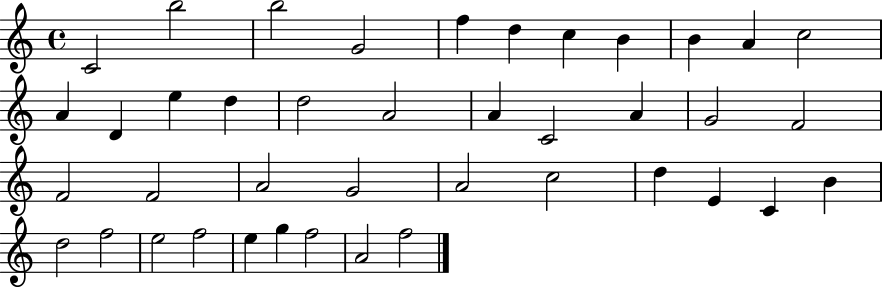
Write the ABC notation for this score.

X:1
T:
M:C
L:1/8
K:C
C4 b4 | b4 G4 | f2 d2 c2 B2 | B2 A2 c4 |
A2 D2 e2 d2 | d4 A4 | A2 C4 A2 | G4 F4 |
F4 F4 | A4 G4 | A4 c4 | d2 E2 C2 B2 |
d4 f4 | e4 f4 | e2 g2 f4 | A4 f4 |]